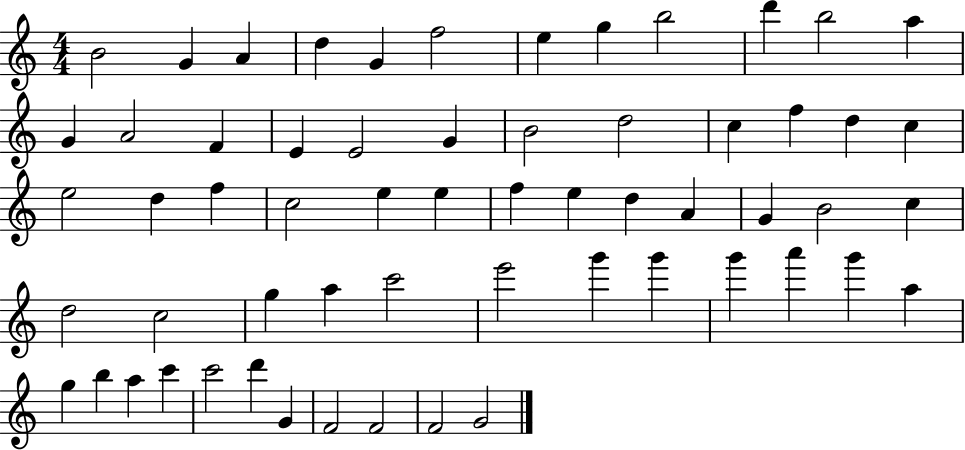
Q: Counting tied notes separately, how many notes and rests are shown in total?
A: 60